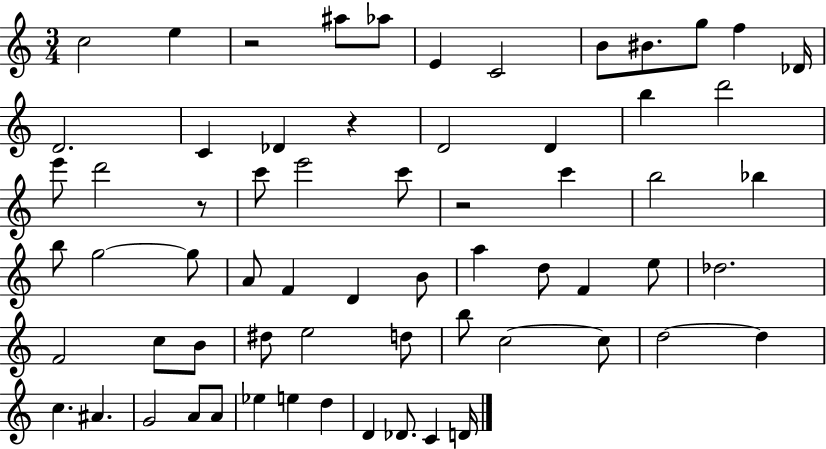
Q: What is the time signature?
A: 3/4